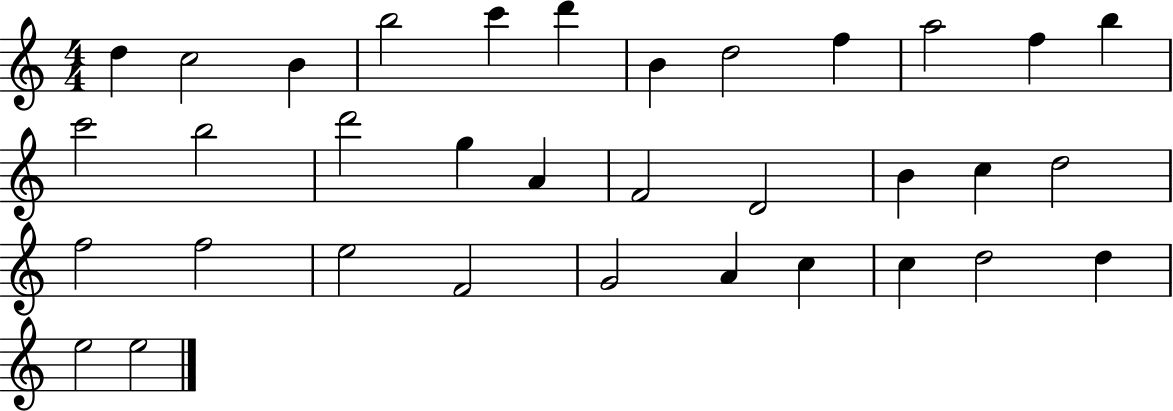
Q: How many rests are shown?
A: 0